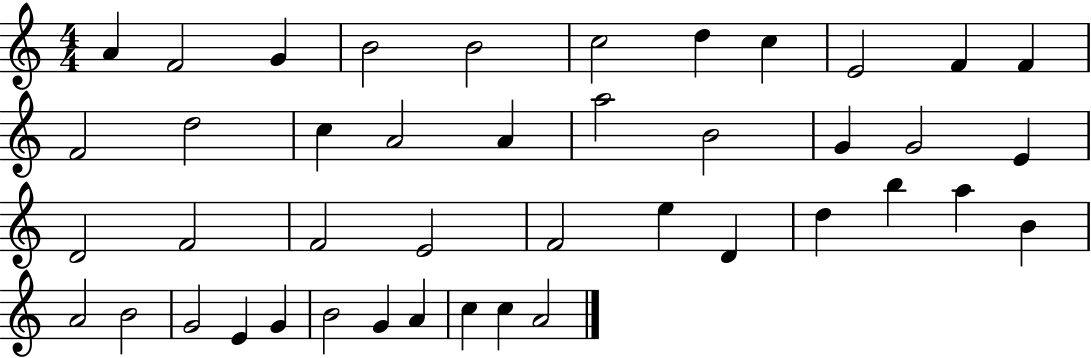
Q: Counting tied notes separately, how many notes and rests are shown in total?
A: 43